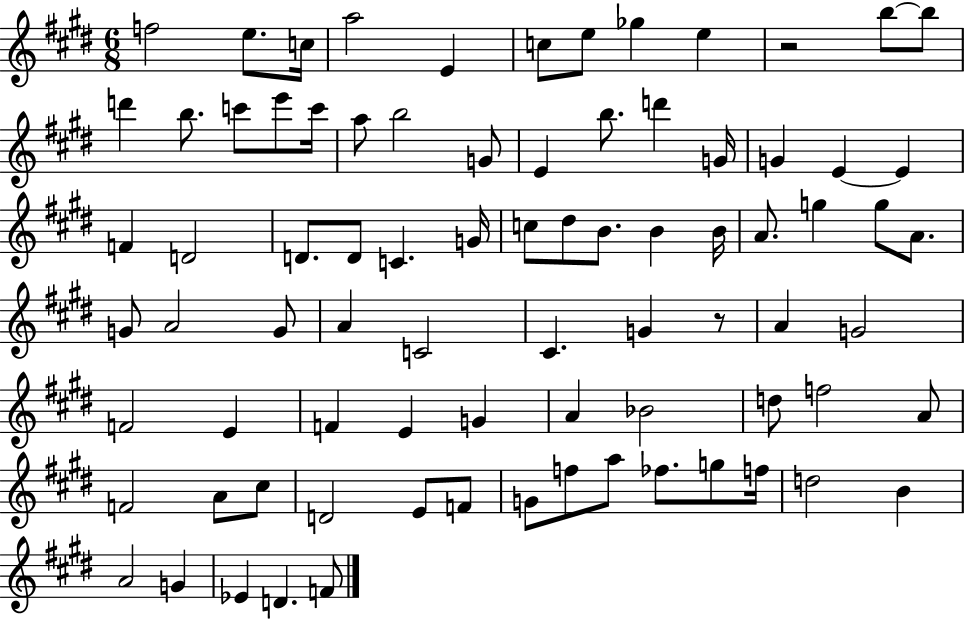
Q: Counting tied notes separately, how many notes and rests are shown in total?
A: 81